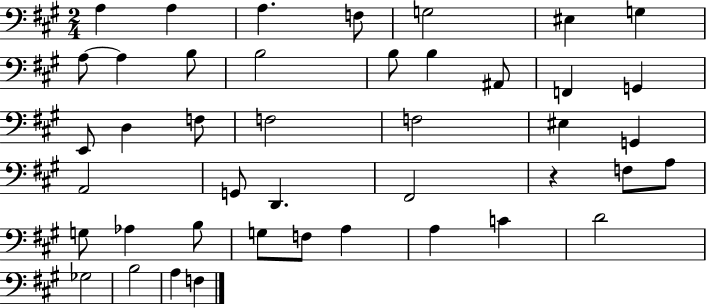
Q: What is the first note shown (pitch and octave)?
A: A3